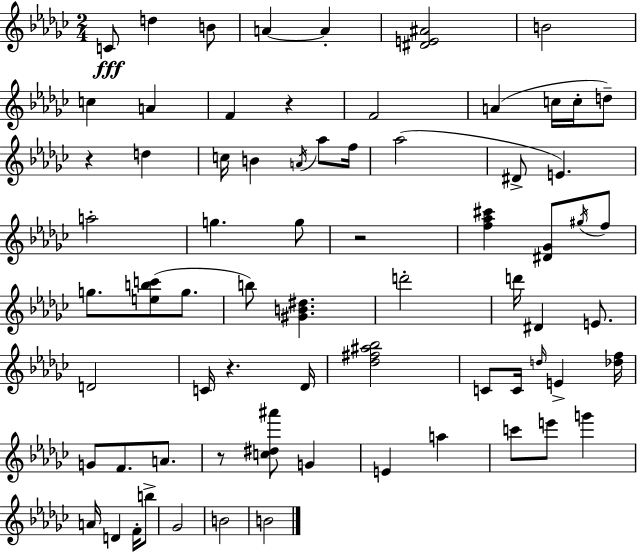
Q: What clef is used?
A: treble